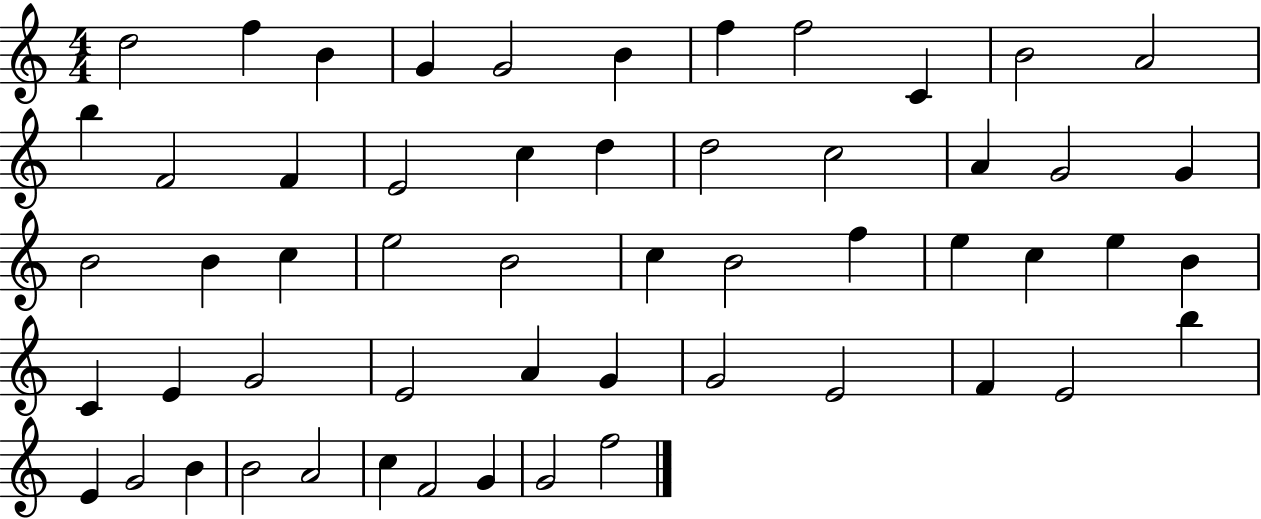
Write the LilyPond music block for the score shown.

{
  \clef treble
  \numericTimeSignature
  \time 4/4
  \key c \major
  d''2 f''4 b'4 | g'4 g'2 b'4 | f''4 f''2 c'4 | b'2 a'2 | \break b''4 f'2 f'4 | e'2 c''4 d''4 | d''2 c''2 | a'4 g'2 g'4 | \break b'2 b'4 c''4 | e''2 b'2 | c''4 b'2 f''4 | e''4 c''4 e''4 b'4 | \break c'4 e'4 g'2 | e'2 a'4 g'4 | g'2 e'2 | f'4 e'2 b''4 | \break e'4 g'2 b'4 | b'2 a'2 | c''4 f'2 g'4 | g'2 f''2 | \break \bar "|."
}